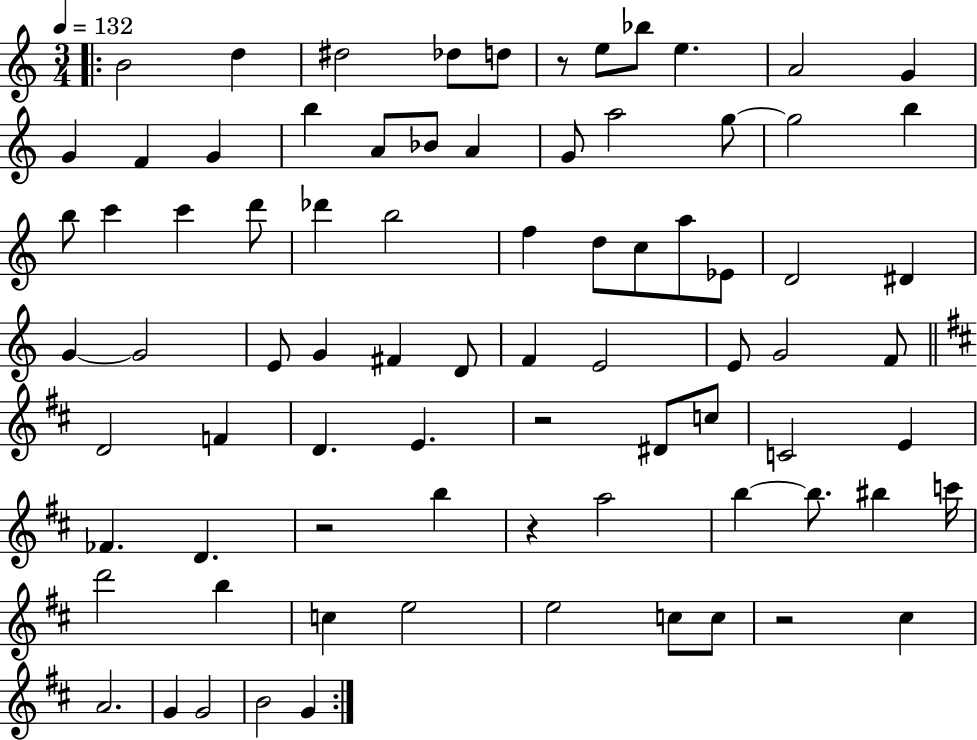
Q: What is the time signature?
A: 3/4